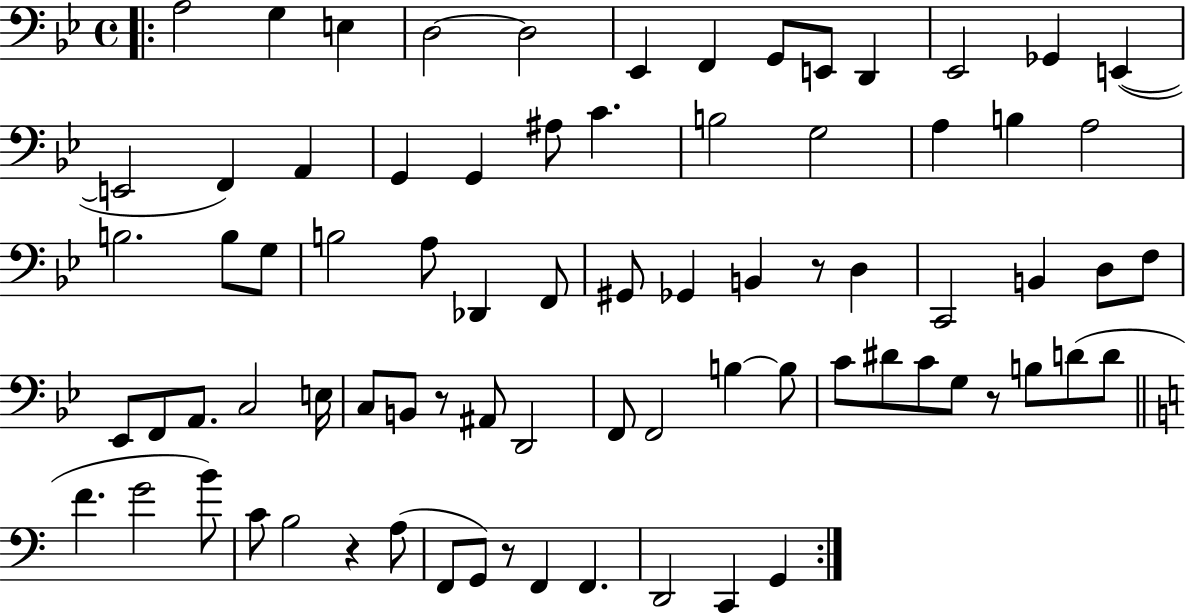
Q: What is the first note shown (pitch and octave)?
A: A3